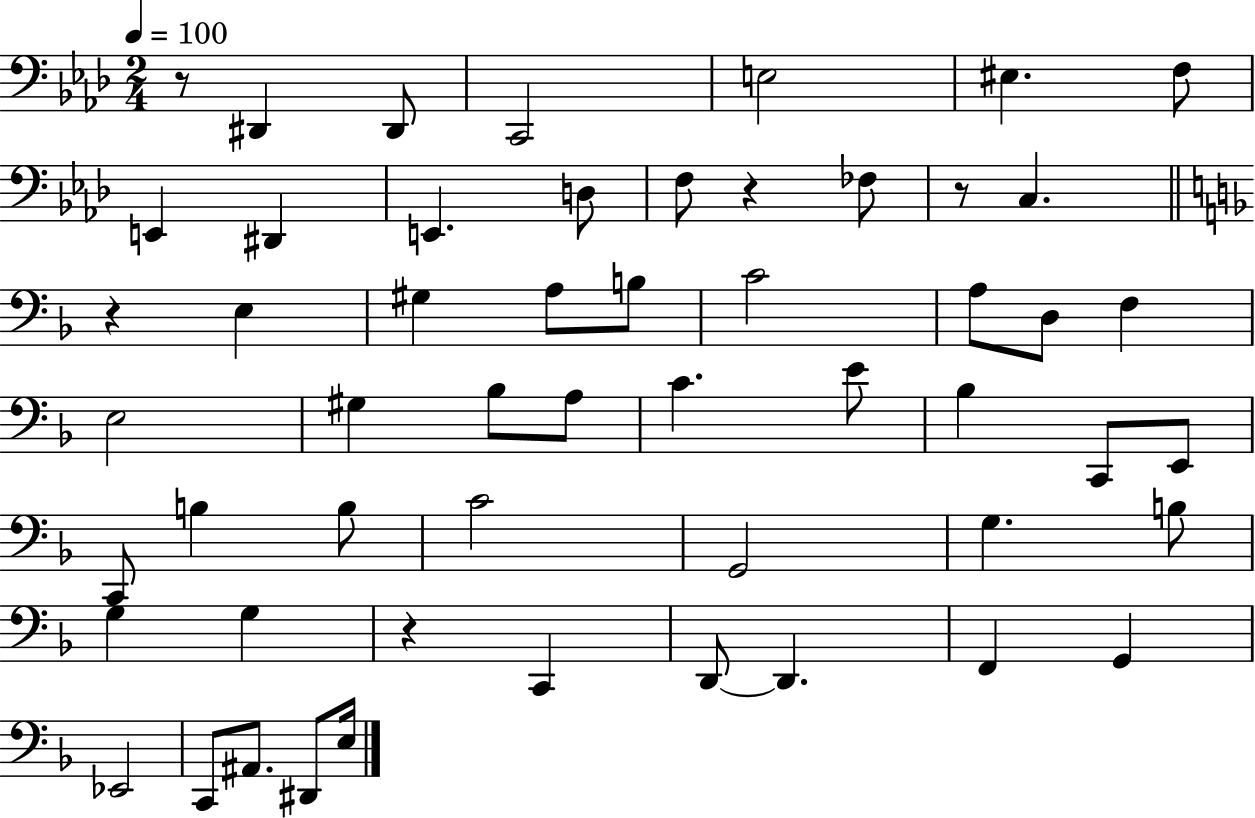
X:1
T:
M:2/4
L:1/8
Q:1/4=100
K:Ab clef=bass
z ^D,,2 ^D,, | C,,4 | =E,4 | ^E,3 F, |
=E,,2 ^D,,2 | =E,,3 =D, | F, z2 _F, | z C,3 ||
K:Dm clef=bass
z2 E,2 | ^G,2 A, =B, | C4 | A, D, F,2 |
E,4 | ^G,2 B, A, | C3 E | B,2 C,, E,, |
C,, =B,2 =B, | C4 | G,,4 | G,3 =B, |
G,2 G,2 | z2 C,,2 | D,,- D,,3 | F,,2 G,,2 |
_E,,4 | C,, ^A,,3/2 ^D,, E,/2 |]